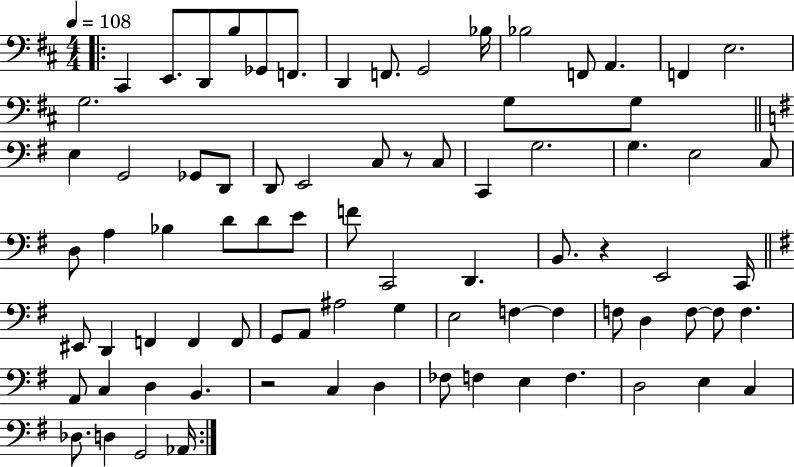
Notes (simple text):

C#2/q E2/e. D2/e B3/e Gb2/e F2/e. D2/q F2/e. G2/h Bb3/s Bb3/h F2/e A2/q. F2/q E3/h. G3/h. G3/e G3/e E3/q G2/h Gb2/e D2/e D2/e E2/h C3/e R/e C3/e C2/q G3/h. G3/q. E3/h C3/e D3/e A3/q Bb3/q D4/e D4/e E4/e F4/e C2/h D2/q. B2/e. R/q E2/h C2/s E#2/e D2/q F2/q F2/q F2/e G2/e A2/e A#3/h G3/q E3/h F3/q F3/q F3/e D3/q F3/e F3/e F3/q. A2/e C3/q D3/q B2/q. R/h C3/q D3/q Fb3/e F3/q E3/q F3/q. D3/h E3/q C3/q Db3/e. D3/q G2/h Ab2/s